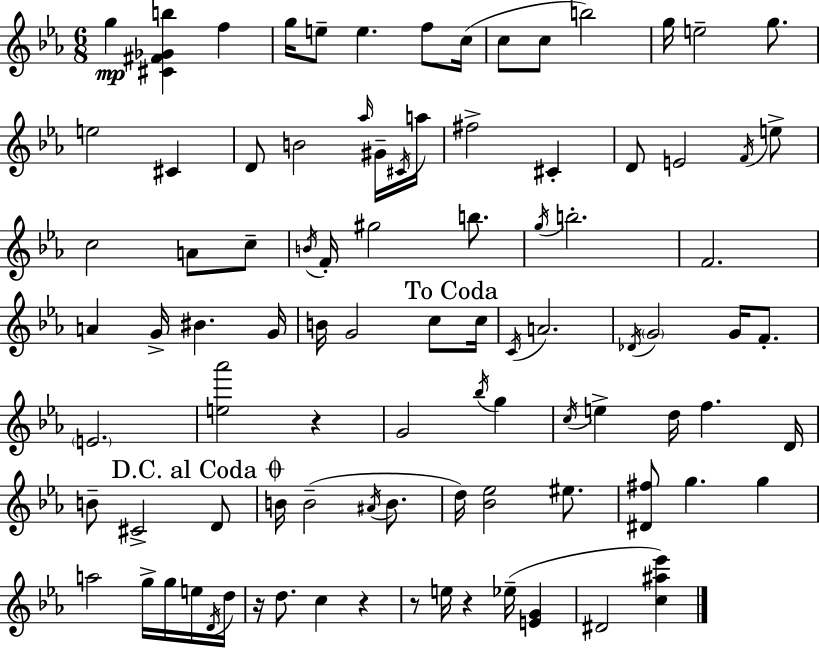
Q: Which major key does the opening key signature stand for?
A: Eb major